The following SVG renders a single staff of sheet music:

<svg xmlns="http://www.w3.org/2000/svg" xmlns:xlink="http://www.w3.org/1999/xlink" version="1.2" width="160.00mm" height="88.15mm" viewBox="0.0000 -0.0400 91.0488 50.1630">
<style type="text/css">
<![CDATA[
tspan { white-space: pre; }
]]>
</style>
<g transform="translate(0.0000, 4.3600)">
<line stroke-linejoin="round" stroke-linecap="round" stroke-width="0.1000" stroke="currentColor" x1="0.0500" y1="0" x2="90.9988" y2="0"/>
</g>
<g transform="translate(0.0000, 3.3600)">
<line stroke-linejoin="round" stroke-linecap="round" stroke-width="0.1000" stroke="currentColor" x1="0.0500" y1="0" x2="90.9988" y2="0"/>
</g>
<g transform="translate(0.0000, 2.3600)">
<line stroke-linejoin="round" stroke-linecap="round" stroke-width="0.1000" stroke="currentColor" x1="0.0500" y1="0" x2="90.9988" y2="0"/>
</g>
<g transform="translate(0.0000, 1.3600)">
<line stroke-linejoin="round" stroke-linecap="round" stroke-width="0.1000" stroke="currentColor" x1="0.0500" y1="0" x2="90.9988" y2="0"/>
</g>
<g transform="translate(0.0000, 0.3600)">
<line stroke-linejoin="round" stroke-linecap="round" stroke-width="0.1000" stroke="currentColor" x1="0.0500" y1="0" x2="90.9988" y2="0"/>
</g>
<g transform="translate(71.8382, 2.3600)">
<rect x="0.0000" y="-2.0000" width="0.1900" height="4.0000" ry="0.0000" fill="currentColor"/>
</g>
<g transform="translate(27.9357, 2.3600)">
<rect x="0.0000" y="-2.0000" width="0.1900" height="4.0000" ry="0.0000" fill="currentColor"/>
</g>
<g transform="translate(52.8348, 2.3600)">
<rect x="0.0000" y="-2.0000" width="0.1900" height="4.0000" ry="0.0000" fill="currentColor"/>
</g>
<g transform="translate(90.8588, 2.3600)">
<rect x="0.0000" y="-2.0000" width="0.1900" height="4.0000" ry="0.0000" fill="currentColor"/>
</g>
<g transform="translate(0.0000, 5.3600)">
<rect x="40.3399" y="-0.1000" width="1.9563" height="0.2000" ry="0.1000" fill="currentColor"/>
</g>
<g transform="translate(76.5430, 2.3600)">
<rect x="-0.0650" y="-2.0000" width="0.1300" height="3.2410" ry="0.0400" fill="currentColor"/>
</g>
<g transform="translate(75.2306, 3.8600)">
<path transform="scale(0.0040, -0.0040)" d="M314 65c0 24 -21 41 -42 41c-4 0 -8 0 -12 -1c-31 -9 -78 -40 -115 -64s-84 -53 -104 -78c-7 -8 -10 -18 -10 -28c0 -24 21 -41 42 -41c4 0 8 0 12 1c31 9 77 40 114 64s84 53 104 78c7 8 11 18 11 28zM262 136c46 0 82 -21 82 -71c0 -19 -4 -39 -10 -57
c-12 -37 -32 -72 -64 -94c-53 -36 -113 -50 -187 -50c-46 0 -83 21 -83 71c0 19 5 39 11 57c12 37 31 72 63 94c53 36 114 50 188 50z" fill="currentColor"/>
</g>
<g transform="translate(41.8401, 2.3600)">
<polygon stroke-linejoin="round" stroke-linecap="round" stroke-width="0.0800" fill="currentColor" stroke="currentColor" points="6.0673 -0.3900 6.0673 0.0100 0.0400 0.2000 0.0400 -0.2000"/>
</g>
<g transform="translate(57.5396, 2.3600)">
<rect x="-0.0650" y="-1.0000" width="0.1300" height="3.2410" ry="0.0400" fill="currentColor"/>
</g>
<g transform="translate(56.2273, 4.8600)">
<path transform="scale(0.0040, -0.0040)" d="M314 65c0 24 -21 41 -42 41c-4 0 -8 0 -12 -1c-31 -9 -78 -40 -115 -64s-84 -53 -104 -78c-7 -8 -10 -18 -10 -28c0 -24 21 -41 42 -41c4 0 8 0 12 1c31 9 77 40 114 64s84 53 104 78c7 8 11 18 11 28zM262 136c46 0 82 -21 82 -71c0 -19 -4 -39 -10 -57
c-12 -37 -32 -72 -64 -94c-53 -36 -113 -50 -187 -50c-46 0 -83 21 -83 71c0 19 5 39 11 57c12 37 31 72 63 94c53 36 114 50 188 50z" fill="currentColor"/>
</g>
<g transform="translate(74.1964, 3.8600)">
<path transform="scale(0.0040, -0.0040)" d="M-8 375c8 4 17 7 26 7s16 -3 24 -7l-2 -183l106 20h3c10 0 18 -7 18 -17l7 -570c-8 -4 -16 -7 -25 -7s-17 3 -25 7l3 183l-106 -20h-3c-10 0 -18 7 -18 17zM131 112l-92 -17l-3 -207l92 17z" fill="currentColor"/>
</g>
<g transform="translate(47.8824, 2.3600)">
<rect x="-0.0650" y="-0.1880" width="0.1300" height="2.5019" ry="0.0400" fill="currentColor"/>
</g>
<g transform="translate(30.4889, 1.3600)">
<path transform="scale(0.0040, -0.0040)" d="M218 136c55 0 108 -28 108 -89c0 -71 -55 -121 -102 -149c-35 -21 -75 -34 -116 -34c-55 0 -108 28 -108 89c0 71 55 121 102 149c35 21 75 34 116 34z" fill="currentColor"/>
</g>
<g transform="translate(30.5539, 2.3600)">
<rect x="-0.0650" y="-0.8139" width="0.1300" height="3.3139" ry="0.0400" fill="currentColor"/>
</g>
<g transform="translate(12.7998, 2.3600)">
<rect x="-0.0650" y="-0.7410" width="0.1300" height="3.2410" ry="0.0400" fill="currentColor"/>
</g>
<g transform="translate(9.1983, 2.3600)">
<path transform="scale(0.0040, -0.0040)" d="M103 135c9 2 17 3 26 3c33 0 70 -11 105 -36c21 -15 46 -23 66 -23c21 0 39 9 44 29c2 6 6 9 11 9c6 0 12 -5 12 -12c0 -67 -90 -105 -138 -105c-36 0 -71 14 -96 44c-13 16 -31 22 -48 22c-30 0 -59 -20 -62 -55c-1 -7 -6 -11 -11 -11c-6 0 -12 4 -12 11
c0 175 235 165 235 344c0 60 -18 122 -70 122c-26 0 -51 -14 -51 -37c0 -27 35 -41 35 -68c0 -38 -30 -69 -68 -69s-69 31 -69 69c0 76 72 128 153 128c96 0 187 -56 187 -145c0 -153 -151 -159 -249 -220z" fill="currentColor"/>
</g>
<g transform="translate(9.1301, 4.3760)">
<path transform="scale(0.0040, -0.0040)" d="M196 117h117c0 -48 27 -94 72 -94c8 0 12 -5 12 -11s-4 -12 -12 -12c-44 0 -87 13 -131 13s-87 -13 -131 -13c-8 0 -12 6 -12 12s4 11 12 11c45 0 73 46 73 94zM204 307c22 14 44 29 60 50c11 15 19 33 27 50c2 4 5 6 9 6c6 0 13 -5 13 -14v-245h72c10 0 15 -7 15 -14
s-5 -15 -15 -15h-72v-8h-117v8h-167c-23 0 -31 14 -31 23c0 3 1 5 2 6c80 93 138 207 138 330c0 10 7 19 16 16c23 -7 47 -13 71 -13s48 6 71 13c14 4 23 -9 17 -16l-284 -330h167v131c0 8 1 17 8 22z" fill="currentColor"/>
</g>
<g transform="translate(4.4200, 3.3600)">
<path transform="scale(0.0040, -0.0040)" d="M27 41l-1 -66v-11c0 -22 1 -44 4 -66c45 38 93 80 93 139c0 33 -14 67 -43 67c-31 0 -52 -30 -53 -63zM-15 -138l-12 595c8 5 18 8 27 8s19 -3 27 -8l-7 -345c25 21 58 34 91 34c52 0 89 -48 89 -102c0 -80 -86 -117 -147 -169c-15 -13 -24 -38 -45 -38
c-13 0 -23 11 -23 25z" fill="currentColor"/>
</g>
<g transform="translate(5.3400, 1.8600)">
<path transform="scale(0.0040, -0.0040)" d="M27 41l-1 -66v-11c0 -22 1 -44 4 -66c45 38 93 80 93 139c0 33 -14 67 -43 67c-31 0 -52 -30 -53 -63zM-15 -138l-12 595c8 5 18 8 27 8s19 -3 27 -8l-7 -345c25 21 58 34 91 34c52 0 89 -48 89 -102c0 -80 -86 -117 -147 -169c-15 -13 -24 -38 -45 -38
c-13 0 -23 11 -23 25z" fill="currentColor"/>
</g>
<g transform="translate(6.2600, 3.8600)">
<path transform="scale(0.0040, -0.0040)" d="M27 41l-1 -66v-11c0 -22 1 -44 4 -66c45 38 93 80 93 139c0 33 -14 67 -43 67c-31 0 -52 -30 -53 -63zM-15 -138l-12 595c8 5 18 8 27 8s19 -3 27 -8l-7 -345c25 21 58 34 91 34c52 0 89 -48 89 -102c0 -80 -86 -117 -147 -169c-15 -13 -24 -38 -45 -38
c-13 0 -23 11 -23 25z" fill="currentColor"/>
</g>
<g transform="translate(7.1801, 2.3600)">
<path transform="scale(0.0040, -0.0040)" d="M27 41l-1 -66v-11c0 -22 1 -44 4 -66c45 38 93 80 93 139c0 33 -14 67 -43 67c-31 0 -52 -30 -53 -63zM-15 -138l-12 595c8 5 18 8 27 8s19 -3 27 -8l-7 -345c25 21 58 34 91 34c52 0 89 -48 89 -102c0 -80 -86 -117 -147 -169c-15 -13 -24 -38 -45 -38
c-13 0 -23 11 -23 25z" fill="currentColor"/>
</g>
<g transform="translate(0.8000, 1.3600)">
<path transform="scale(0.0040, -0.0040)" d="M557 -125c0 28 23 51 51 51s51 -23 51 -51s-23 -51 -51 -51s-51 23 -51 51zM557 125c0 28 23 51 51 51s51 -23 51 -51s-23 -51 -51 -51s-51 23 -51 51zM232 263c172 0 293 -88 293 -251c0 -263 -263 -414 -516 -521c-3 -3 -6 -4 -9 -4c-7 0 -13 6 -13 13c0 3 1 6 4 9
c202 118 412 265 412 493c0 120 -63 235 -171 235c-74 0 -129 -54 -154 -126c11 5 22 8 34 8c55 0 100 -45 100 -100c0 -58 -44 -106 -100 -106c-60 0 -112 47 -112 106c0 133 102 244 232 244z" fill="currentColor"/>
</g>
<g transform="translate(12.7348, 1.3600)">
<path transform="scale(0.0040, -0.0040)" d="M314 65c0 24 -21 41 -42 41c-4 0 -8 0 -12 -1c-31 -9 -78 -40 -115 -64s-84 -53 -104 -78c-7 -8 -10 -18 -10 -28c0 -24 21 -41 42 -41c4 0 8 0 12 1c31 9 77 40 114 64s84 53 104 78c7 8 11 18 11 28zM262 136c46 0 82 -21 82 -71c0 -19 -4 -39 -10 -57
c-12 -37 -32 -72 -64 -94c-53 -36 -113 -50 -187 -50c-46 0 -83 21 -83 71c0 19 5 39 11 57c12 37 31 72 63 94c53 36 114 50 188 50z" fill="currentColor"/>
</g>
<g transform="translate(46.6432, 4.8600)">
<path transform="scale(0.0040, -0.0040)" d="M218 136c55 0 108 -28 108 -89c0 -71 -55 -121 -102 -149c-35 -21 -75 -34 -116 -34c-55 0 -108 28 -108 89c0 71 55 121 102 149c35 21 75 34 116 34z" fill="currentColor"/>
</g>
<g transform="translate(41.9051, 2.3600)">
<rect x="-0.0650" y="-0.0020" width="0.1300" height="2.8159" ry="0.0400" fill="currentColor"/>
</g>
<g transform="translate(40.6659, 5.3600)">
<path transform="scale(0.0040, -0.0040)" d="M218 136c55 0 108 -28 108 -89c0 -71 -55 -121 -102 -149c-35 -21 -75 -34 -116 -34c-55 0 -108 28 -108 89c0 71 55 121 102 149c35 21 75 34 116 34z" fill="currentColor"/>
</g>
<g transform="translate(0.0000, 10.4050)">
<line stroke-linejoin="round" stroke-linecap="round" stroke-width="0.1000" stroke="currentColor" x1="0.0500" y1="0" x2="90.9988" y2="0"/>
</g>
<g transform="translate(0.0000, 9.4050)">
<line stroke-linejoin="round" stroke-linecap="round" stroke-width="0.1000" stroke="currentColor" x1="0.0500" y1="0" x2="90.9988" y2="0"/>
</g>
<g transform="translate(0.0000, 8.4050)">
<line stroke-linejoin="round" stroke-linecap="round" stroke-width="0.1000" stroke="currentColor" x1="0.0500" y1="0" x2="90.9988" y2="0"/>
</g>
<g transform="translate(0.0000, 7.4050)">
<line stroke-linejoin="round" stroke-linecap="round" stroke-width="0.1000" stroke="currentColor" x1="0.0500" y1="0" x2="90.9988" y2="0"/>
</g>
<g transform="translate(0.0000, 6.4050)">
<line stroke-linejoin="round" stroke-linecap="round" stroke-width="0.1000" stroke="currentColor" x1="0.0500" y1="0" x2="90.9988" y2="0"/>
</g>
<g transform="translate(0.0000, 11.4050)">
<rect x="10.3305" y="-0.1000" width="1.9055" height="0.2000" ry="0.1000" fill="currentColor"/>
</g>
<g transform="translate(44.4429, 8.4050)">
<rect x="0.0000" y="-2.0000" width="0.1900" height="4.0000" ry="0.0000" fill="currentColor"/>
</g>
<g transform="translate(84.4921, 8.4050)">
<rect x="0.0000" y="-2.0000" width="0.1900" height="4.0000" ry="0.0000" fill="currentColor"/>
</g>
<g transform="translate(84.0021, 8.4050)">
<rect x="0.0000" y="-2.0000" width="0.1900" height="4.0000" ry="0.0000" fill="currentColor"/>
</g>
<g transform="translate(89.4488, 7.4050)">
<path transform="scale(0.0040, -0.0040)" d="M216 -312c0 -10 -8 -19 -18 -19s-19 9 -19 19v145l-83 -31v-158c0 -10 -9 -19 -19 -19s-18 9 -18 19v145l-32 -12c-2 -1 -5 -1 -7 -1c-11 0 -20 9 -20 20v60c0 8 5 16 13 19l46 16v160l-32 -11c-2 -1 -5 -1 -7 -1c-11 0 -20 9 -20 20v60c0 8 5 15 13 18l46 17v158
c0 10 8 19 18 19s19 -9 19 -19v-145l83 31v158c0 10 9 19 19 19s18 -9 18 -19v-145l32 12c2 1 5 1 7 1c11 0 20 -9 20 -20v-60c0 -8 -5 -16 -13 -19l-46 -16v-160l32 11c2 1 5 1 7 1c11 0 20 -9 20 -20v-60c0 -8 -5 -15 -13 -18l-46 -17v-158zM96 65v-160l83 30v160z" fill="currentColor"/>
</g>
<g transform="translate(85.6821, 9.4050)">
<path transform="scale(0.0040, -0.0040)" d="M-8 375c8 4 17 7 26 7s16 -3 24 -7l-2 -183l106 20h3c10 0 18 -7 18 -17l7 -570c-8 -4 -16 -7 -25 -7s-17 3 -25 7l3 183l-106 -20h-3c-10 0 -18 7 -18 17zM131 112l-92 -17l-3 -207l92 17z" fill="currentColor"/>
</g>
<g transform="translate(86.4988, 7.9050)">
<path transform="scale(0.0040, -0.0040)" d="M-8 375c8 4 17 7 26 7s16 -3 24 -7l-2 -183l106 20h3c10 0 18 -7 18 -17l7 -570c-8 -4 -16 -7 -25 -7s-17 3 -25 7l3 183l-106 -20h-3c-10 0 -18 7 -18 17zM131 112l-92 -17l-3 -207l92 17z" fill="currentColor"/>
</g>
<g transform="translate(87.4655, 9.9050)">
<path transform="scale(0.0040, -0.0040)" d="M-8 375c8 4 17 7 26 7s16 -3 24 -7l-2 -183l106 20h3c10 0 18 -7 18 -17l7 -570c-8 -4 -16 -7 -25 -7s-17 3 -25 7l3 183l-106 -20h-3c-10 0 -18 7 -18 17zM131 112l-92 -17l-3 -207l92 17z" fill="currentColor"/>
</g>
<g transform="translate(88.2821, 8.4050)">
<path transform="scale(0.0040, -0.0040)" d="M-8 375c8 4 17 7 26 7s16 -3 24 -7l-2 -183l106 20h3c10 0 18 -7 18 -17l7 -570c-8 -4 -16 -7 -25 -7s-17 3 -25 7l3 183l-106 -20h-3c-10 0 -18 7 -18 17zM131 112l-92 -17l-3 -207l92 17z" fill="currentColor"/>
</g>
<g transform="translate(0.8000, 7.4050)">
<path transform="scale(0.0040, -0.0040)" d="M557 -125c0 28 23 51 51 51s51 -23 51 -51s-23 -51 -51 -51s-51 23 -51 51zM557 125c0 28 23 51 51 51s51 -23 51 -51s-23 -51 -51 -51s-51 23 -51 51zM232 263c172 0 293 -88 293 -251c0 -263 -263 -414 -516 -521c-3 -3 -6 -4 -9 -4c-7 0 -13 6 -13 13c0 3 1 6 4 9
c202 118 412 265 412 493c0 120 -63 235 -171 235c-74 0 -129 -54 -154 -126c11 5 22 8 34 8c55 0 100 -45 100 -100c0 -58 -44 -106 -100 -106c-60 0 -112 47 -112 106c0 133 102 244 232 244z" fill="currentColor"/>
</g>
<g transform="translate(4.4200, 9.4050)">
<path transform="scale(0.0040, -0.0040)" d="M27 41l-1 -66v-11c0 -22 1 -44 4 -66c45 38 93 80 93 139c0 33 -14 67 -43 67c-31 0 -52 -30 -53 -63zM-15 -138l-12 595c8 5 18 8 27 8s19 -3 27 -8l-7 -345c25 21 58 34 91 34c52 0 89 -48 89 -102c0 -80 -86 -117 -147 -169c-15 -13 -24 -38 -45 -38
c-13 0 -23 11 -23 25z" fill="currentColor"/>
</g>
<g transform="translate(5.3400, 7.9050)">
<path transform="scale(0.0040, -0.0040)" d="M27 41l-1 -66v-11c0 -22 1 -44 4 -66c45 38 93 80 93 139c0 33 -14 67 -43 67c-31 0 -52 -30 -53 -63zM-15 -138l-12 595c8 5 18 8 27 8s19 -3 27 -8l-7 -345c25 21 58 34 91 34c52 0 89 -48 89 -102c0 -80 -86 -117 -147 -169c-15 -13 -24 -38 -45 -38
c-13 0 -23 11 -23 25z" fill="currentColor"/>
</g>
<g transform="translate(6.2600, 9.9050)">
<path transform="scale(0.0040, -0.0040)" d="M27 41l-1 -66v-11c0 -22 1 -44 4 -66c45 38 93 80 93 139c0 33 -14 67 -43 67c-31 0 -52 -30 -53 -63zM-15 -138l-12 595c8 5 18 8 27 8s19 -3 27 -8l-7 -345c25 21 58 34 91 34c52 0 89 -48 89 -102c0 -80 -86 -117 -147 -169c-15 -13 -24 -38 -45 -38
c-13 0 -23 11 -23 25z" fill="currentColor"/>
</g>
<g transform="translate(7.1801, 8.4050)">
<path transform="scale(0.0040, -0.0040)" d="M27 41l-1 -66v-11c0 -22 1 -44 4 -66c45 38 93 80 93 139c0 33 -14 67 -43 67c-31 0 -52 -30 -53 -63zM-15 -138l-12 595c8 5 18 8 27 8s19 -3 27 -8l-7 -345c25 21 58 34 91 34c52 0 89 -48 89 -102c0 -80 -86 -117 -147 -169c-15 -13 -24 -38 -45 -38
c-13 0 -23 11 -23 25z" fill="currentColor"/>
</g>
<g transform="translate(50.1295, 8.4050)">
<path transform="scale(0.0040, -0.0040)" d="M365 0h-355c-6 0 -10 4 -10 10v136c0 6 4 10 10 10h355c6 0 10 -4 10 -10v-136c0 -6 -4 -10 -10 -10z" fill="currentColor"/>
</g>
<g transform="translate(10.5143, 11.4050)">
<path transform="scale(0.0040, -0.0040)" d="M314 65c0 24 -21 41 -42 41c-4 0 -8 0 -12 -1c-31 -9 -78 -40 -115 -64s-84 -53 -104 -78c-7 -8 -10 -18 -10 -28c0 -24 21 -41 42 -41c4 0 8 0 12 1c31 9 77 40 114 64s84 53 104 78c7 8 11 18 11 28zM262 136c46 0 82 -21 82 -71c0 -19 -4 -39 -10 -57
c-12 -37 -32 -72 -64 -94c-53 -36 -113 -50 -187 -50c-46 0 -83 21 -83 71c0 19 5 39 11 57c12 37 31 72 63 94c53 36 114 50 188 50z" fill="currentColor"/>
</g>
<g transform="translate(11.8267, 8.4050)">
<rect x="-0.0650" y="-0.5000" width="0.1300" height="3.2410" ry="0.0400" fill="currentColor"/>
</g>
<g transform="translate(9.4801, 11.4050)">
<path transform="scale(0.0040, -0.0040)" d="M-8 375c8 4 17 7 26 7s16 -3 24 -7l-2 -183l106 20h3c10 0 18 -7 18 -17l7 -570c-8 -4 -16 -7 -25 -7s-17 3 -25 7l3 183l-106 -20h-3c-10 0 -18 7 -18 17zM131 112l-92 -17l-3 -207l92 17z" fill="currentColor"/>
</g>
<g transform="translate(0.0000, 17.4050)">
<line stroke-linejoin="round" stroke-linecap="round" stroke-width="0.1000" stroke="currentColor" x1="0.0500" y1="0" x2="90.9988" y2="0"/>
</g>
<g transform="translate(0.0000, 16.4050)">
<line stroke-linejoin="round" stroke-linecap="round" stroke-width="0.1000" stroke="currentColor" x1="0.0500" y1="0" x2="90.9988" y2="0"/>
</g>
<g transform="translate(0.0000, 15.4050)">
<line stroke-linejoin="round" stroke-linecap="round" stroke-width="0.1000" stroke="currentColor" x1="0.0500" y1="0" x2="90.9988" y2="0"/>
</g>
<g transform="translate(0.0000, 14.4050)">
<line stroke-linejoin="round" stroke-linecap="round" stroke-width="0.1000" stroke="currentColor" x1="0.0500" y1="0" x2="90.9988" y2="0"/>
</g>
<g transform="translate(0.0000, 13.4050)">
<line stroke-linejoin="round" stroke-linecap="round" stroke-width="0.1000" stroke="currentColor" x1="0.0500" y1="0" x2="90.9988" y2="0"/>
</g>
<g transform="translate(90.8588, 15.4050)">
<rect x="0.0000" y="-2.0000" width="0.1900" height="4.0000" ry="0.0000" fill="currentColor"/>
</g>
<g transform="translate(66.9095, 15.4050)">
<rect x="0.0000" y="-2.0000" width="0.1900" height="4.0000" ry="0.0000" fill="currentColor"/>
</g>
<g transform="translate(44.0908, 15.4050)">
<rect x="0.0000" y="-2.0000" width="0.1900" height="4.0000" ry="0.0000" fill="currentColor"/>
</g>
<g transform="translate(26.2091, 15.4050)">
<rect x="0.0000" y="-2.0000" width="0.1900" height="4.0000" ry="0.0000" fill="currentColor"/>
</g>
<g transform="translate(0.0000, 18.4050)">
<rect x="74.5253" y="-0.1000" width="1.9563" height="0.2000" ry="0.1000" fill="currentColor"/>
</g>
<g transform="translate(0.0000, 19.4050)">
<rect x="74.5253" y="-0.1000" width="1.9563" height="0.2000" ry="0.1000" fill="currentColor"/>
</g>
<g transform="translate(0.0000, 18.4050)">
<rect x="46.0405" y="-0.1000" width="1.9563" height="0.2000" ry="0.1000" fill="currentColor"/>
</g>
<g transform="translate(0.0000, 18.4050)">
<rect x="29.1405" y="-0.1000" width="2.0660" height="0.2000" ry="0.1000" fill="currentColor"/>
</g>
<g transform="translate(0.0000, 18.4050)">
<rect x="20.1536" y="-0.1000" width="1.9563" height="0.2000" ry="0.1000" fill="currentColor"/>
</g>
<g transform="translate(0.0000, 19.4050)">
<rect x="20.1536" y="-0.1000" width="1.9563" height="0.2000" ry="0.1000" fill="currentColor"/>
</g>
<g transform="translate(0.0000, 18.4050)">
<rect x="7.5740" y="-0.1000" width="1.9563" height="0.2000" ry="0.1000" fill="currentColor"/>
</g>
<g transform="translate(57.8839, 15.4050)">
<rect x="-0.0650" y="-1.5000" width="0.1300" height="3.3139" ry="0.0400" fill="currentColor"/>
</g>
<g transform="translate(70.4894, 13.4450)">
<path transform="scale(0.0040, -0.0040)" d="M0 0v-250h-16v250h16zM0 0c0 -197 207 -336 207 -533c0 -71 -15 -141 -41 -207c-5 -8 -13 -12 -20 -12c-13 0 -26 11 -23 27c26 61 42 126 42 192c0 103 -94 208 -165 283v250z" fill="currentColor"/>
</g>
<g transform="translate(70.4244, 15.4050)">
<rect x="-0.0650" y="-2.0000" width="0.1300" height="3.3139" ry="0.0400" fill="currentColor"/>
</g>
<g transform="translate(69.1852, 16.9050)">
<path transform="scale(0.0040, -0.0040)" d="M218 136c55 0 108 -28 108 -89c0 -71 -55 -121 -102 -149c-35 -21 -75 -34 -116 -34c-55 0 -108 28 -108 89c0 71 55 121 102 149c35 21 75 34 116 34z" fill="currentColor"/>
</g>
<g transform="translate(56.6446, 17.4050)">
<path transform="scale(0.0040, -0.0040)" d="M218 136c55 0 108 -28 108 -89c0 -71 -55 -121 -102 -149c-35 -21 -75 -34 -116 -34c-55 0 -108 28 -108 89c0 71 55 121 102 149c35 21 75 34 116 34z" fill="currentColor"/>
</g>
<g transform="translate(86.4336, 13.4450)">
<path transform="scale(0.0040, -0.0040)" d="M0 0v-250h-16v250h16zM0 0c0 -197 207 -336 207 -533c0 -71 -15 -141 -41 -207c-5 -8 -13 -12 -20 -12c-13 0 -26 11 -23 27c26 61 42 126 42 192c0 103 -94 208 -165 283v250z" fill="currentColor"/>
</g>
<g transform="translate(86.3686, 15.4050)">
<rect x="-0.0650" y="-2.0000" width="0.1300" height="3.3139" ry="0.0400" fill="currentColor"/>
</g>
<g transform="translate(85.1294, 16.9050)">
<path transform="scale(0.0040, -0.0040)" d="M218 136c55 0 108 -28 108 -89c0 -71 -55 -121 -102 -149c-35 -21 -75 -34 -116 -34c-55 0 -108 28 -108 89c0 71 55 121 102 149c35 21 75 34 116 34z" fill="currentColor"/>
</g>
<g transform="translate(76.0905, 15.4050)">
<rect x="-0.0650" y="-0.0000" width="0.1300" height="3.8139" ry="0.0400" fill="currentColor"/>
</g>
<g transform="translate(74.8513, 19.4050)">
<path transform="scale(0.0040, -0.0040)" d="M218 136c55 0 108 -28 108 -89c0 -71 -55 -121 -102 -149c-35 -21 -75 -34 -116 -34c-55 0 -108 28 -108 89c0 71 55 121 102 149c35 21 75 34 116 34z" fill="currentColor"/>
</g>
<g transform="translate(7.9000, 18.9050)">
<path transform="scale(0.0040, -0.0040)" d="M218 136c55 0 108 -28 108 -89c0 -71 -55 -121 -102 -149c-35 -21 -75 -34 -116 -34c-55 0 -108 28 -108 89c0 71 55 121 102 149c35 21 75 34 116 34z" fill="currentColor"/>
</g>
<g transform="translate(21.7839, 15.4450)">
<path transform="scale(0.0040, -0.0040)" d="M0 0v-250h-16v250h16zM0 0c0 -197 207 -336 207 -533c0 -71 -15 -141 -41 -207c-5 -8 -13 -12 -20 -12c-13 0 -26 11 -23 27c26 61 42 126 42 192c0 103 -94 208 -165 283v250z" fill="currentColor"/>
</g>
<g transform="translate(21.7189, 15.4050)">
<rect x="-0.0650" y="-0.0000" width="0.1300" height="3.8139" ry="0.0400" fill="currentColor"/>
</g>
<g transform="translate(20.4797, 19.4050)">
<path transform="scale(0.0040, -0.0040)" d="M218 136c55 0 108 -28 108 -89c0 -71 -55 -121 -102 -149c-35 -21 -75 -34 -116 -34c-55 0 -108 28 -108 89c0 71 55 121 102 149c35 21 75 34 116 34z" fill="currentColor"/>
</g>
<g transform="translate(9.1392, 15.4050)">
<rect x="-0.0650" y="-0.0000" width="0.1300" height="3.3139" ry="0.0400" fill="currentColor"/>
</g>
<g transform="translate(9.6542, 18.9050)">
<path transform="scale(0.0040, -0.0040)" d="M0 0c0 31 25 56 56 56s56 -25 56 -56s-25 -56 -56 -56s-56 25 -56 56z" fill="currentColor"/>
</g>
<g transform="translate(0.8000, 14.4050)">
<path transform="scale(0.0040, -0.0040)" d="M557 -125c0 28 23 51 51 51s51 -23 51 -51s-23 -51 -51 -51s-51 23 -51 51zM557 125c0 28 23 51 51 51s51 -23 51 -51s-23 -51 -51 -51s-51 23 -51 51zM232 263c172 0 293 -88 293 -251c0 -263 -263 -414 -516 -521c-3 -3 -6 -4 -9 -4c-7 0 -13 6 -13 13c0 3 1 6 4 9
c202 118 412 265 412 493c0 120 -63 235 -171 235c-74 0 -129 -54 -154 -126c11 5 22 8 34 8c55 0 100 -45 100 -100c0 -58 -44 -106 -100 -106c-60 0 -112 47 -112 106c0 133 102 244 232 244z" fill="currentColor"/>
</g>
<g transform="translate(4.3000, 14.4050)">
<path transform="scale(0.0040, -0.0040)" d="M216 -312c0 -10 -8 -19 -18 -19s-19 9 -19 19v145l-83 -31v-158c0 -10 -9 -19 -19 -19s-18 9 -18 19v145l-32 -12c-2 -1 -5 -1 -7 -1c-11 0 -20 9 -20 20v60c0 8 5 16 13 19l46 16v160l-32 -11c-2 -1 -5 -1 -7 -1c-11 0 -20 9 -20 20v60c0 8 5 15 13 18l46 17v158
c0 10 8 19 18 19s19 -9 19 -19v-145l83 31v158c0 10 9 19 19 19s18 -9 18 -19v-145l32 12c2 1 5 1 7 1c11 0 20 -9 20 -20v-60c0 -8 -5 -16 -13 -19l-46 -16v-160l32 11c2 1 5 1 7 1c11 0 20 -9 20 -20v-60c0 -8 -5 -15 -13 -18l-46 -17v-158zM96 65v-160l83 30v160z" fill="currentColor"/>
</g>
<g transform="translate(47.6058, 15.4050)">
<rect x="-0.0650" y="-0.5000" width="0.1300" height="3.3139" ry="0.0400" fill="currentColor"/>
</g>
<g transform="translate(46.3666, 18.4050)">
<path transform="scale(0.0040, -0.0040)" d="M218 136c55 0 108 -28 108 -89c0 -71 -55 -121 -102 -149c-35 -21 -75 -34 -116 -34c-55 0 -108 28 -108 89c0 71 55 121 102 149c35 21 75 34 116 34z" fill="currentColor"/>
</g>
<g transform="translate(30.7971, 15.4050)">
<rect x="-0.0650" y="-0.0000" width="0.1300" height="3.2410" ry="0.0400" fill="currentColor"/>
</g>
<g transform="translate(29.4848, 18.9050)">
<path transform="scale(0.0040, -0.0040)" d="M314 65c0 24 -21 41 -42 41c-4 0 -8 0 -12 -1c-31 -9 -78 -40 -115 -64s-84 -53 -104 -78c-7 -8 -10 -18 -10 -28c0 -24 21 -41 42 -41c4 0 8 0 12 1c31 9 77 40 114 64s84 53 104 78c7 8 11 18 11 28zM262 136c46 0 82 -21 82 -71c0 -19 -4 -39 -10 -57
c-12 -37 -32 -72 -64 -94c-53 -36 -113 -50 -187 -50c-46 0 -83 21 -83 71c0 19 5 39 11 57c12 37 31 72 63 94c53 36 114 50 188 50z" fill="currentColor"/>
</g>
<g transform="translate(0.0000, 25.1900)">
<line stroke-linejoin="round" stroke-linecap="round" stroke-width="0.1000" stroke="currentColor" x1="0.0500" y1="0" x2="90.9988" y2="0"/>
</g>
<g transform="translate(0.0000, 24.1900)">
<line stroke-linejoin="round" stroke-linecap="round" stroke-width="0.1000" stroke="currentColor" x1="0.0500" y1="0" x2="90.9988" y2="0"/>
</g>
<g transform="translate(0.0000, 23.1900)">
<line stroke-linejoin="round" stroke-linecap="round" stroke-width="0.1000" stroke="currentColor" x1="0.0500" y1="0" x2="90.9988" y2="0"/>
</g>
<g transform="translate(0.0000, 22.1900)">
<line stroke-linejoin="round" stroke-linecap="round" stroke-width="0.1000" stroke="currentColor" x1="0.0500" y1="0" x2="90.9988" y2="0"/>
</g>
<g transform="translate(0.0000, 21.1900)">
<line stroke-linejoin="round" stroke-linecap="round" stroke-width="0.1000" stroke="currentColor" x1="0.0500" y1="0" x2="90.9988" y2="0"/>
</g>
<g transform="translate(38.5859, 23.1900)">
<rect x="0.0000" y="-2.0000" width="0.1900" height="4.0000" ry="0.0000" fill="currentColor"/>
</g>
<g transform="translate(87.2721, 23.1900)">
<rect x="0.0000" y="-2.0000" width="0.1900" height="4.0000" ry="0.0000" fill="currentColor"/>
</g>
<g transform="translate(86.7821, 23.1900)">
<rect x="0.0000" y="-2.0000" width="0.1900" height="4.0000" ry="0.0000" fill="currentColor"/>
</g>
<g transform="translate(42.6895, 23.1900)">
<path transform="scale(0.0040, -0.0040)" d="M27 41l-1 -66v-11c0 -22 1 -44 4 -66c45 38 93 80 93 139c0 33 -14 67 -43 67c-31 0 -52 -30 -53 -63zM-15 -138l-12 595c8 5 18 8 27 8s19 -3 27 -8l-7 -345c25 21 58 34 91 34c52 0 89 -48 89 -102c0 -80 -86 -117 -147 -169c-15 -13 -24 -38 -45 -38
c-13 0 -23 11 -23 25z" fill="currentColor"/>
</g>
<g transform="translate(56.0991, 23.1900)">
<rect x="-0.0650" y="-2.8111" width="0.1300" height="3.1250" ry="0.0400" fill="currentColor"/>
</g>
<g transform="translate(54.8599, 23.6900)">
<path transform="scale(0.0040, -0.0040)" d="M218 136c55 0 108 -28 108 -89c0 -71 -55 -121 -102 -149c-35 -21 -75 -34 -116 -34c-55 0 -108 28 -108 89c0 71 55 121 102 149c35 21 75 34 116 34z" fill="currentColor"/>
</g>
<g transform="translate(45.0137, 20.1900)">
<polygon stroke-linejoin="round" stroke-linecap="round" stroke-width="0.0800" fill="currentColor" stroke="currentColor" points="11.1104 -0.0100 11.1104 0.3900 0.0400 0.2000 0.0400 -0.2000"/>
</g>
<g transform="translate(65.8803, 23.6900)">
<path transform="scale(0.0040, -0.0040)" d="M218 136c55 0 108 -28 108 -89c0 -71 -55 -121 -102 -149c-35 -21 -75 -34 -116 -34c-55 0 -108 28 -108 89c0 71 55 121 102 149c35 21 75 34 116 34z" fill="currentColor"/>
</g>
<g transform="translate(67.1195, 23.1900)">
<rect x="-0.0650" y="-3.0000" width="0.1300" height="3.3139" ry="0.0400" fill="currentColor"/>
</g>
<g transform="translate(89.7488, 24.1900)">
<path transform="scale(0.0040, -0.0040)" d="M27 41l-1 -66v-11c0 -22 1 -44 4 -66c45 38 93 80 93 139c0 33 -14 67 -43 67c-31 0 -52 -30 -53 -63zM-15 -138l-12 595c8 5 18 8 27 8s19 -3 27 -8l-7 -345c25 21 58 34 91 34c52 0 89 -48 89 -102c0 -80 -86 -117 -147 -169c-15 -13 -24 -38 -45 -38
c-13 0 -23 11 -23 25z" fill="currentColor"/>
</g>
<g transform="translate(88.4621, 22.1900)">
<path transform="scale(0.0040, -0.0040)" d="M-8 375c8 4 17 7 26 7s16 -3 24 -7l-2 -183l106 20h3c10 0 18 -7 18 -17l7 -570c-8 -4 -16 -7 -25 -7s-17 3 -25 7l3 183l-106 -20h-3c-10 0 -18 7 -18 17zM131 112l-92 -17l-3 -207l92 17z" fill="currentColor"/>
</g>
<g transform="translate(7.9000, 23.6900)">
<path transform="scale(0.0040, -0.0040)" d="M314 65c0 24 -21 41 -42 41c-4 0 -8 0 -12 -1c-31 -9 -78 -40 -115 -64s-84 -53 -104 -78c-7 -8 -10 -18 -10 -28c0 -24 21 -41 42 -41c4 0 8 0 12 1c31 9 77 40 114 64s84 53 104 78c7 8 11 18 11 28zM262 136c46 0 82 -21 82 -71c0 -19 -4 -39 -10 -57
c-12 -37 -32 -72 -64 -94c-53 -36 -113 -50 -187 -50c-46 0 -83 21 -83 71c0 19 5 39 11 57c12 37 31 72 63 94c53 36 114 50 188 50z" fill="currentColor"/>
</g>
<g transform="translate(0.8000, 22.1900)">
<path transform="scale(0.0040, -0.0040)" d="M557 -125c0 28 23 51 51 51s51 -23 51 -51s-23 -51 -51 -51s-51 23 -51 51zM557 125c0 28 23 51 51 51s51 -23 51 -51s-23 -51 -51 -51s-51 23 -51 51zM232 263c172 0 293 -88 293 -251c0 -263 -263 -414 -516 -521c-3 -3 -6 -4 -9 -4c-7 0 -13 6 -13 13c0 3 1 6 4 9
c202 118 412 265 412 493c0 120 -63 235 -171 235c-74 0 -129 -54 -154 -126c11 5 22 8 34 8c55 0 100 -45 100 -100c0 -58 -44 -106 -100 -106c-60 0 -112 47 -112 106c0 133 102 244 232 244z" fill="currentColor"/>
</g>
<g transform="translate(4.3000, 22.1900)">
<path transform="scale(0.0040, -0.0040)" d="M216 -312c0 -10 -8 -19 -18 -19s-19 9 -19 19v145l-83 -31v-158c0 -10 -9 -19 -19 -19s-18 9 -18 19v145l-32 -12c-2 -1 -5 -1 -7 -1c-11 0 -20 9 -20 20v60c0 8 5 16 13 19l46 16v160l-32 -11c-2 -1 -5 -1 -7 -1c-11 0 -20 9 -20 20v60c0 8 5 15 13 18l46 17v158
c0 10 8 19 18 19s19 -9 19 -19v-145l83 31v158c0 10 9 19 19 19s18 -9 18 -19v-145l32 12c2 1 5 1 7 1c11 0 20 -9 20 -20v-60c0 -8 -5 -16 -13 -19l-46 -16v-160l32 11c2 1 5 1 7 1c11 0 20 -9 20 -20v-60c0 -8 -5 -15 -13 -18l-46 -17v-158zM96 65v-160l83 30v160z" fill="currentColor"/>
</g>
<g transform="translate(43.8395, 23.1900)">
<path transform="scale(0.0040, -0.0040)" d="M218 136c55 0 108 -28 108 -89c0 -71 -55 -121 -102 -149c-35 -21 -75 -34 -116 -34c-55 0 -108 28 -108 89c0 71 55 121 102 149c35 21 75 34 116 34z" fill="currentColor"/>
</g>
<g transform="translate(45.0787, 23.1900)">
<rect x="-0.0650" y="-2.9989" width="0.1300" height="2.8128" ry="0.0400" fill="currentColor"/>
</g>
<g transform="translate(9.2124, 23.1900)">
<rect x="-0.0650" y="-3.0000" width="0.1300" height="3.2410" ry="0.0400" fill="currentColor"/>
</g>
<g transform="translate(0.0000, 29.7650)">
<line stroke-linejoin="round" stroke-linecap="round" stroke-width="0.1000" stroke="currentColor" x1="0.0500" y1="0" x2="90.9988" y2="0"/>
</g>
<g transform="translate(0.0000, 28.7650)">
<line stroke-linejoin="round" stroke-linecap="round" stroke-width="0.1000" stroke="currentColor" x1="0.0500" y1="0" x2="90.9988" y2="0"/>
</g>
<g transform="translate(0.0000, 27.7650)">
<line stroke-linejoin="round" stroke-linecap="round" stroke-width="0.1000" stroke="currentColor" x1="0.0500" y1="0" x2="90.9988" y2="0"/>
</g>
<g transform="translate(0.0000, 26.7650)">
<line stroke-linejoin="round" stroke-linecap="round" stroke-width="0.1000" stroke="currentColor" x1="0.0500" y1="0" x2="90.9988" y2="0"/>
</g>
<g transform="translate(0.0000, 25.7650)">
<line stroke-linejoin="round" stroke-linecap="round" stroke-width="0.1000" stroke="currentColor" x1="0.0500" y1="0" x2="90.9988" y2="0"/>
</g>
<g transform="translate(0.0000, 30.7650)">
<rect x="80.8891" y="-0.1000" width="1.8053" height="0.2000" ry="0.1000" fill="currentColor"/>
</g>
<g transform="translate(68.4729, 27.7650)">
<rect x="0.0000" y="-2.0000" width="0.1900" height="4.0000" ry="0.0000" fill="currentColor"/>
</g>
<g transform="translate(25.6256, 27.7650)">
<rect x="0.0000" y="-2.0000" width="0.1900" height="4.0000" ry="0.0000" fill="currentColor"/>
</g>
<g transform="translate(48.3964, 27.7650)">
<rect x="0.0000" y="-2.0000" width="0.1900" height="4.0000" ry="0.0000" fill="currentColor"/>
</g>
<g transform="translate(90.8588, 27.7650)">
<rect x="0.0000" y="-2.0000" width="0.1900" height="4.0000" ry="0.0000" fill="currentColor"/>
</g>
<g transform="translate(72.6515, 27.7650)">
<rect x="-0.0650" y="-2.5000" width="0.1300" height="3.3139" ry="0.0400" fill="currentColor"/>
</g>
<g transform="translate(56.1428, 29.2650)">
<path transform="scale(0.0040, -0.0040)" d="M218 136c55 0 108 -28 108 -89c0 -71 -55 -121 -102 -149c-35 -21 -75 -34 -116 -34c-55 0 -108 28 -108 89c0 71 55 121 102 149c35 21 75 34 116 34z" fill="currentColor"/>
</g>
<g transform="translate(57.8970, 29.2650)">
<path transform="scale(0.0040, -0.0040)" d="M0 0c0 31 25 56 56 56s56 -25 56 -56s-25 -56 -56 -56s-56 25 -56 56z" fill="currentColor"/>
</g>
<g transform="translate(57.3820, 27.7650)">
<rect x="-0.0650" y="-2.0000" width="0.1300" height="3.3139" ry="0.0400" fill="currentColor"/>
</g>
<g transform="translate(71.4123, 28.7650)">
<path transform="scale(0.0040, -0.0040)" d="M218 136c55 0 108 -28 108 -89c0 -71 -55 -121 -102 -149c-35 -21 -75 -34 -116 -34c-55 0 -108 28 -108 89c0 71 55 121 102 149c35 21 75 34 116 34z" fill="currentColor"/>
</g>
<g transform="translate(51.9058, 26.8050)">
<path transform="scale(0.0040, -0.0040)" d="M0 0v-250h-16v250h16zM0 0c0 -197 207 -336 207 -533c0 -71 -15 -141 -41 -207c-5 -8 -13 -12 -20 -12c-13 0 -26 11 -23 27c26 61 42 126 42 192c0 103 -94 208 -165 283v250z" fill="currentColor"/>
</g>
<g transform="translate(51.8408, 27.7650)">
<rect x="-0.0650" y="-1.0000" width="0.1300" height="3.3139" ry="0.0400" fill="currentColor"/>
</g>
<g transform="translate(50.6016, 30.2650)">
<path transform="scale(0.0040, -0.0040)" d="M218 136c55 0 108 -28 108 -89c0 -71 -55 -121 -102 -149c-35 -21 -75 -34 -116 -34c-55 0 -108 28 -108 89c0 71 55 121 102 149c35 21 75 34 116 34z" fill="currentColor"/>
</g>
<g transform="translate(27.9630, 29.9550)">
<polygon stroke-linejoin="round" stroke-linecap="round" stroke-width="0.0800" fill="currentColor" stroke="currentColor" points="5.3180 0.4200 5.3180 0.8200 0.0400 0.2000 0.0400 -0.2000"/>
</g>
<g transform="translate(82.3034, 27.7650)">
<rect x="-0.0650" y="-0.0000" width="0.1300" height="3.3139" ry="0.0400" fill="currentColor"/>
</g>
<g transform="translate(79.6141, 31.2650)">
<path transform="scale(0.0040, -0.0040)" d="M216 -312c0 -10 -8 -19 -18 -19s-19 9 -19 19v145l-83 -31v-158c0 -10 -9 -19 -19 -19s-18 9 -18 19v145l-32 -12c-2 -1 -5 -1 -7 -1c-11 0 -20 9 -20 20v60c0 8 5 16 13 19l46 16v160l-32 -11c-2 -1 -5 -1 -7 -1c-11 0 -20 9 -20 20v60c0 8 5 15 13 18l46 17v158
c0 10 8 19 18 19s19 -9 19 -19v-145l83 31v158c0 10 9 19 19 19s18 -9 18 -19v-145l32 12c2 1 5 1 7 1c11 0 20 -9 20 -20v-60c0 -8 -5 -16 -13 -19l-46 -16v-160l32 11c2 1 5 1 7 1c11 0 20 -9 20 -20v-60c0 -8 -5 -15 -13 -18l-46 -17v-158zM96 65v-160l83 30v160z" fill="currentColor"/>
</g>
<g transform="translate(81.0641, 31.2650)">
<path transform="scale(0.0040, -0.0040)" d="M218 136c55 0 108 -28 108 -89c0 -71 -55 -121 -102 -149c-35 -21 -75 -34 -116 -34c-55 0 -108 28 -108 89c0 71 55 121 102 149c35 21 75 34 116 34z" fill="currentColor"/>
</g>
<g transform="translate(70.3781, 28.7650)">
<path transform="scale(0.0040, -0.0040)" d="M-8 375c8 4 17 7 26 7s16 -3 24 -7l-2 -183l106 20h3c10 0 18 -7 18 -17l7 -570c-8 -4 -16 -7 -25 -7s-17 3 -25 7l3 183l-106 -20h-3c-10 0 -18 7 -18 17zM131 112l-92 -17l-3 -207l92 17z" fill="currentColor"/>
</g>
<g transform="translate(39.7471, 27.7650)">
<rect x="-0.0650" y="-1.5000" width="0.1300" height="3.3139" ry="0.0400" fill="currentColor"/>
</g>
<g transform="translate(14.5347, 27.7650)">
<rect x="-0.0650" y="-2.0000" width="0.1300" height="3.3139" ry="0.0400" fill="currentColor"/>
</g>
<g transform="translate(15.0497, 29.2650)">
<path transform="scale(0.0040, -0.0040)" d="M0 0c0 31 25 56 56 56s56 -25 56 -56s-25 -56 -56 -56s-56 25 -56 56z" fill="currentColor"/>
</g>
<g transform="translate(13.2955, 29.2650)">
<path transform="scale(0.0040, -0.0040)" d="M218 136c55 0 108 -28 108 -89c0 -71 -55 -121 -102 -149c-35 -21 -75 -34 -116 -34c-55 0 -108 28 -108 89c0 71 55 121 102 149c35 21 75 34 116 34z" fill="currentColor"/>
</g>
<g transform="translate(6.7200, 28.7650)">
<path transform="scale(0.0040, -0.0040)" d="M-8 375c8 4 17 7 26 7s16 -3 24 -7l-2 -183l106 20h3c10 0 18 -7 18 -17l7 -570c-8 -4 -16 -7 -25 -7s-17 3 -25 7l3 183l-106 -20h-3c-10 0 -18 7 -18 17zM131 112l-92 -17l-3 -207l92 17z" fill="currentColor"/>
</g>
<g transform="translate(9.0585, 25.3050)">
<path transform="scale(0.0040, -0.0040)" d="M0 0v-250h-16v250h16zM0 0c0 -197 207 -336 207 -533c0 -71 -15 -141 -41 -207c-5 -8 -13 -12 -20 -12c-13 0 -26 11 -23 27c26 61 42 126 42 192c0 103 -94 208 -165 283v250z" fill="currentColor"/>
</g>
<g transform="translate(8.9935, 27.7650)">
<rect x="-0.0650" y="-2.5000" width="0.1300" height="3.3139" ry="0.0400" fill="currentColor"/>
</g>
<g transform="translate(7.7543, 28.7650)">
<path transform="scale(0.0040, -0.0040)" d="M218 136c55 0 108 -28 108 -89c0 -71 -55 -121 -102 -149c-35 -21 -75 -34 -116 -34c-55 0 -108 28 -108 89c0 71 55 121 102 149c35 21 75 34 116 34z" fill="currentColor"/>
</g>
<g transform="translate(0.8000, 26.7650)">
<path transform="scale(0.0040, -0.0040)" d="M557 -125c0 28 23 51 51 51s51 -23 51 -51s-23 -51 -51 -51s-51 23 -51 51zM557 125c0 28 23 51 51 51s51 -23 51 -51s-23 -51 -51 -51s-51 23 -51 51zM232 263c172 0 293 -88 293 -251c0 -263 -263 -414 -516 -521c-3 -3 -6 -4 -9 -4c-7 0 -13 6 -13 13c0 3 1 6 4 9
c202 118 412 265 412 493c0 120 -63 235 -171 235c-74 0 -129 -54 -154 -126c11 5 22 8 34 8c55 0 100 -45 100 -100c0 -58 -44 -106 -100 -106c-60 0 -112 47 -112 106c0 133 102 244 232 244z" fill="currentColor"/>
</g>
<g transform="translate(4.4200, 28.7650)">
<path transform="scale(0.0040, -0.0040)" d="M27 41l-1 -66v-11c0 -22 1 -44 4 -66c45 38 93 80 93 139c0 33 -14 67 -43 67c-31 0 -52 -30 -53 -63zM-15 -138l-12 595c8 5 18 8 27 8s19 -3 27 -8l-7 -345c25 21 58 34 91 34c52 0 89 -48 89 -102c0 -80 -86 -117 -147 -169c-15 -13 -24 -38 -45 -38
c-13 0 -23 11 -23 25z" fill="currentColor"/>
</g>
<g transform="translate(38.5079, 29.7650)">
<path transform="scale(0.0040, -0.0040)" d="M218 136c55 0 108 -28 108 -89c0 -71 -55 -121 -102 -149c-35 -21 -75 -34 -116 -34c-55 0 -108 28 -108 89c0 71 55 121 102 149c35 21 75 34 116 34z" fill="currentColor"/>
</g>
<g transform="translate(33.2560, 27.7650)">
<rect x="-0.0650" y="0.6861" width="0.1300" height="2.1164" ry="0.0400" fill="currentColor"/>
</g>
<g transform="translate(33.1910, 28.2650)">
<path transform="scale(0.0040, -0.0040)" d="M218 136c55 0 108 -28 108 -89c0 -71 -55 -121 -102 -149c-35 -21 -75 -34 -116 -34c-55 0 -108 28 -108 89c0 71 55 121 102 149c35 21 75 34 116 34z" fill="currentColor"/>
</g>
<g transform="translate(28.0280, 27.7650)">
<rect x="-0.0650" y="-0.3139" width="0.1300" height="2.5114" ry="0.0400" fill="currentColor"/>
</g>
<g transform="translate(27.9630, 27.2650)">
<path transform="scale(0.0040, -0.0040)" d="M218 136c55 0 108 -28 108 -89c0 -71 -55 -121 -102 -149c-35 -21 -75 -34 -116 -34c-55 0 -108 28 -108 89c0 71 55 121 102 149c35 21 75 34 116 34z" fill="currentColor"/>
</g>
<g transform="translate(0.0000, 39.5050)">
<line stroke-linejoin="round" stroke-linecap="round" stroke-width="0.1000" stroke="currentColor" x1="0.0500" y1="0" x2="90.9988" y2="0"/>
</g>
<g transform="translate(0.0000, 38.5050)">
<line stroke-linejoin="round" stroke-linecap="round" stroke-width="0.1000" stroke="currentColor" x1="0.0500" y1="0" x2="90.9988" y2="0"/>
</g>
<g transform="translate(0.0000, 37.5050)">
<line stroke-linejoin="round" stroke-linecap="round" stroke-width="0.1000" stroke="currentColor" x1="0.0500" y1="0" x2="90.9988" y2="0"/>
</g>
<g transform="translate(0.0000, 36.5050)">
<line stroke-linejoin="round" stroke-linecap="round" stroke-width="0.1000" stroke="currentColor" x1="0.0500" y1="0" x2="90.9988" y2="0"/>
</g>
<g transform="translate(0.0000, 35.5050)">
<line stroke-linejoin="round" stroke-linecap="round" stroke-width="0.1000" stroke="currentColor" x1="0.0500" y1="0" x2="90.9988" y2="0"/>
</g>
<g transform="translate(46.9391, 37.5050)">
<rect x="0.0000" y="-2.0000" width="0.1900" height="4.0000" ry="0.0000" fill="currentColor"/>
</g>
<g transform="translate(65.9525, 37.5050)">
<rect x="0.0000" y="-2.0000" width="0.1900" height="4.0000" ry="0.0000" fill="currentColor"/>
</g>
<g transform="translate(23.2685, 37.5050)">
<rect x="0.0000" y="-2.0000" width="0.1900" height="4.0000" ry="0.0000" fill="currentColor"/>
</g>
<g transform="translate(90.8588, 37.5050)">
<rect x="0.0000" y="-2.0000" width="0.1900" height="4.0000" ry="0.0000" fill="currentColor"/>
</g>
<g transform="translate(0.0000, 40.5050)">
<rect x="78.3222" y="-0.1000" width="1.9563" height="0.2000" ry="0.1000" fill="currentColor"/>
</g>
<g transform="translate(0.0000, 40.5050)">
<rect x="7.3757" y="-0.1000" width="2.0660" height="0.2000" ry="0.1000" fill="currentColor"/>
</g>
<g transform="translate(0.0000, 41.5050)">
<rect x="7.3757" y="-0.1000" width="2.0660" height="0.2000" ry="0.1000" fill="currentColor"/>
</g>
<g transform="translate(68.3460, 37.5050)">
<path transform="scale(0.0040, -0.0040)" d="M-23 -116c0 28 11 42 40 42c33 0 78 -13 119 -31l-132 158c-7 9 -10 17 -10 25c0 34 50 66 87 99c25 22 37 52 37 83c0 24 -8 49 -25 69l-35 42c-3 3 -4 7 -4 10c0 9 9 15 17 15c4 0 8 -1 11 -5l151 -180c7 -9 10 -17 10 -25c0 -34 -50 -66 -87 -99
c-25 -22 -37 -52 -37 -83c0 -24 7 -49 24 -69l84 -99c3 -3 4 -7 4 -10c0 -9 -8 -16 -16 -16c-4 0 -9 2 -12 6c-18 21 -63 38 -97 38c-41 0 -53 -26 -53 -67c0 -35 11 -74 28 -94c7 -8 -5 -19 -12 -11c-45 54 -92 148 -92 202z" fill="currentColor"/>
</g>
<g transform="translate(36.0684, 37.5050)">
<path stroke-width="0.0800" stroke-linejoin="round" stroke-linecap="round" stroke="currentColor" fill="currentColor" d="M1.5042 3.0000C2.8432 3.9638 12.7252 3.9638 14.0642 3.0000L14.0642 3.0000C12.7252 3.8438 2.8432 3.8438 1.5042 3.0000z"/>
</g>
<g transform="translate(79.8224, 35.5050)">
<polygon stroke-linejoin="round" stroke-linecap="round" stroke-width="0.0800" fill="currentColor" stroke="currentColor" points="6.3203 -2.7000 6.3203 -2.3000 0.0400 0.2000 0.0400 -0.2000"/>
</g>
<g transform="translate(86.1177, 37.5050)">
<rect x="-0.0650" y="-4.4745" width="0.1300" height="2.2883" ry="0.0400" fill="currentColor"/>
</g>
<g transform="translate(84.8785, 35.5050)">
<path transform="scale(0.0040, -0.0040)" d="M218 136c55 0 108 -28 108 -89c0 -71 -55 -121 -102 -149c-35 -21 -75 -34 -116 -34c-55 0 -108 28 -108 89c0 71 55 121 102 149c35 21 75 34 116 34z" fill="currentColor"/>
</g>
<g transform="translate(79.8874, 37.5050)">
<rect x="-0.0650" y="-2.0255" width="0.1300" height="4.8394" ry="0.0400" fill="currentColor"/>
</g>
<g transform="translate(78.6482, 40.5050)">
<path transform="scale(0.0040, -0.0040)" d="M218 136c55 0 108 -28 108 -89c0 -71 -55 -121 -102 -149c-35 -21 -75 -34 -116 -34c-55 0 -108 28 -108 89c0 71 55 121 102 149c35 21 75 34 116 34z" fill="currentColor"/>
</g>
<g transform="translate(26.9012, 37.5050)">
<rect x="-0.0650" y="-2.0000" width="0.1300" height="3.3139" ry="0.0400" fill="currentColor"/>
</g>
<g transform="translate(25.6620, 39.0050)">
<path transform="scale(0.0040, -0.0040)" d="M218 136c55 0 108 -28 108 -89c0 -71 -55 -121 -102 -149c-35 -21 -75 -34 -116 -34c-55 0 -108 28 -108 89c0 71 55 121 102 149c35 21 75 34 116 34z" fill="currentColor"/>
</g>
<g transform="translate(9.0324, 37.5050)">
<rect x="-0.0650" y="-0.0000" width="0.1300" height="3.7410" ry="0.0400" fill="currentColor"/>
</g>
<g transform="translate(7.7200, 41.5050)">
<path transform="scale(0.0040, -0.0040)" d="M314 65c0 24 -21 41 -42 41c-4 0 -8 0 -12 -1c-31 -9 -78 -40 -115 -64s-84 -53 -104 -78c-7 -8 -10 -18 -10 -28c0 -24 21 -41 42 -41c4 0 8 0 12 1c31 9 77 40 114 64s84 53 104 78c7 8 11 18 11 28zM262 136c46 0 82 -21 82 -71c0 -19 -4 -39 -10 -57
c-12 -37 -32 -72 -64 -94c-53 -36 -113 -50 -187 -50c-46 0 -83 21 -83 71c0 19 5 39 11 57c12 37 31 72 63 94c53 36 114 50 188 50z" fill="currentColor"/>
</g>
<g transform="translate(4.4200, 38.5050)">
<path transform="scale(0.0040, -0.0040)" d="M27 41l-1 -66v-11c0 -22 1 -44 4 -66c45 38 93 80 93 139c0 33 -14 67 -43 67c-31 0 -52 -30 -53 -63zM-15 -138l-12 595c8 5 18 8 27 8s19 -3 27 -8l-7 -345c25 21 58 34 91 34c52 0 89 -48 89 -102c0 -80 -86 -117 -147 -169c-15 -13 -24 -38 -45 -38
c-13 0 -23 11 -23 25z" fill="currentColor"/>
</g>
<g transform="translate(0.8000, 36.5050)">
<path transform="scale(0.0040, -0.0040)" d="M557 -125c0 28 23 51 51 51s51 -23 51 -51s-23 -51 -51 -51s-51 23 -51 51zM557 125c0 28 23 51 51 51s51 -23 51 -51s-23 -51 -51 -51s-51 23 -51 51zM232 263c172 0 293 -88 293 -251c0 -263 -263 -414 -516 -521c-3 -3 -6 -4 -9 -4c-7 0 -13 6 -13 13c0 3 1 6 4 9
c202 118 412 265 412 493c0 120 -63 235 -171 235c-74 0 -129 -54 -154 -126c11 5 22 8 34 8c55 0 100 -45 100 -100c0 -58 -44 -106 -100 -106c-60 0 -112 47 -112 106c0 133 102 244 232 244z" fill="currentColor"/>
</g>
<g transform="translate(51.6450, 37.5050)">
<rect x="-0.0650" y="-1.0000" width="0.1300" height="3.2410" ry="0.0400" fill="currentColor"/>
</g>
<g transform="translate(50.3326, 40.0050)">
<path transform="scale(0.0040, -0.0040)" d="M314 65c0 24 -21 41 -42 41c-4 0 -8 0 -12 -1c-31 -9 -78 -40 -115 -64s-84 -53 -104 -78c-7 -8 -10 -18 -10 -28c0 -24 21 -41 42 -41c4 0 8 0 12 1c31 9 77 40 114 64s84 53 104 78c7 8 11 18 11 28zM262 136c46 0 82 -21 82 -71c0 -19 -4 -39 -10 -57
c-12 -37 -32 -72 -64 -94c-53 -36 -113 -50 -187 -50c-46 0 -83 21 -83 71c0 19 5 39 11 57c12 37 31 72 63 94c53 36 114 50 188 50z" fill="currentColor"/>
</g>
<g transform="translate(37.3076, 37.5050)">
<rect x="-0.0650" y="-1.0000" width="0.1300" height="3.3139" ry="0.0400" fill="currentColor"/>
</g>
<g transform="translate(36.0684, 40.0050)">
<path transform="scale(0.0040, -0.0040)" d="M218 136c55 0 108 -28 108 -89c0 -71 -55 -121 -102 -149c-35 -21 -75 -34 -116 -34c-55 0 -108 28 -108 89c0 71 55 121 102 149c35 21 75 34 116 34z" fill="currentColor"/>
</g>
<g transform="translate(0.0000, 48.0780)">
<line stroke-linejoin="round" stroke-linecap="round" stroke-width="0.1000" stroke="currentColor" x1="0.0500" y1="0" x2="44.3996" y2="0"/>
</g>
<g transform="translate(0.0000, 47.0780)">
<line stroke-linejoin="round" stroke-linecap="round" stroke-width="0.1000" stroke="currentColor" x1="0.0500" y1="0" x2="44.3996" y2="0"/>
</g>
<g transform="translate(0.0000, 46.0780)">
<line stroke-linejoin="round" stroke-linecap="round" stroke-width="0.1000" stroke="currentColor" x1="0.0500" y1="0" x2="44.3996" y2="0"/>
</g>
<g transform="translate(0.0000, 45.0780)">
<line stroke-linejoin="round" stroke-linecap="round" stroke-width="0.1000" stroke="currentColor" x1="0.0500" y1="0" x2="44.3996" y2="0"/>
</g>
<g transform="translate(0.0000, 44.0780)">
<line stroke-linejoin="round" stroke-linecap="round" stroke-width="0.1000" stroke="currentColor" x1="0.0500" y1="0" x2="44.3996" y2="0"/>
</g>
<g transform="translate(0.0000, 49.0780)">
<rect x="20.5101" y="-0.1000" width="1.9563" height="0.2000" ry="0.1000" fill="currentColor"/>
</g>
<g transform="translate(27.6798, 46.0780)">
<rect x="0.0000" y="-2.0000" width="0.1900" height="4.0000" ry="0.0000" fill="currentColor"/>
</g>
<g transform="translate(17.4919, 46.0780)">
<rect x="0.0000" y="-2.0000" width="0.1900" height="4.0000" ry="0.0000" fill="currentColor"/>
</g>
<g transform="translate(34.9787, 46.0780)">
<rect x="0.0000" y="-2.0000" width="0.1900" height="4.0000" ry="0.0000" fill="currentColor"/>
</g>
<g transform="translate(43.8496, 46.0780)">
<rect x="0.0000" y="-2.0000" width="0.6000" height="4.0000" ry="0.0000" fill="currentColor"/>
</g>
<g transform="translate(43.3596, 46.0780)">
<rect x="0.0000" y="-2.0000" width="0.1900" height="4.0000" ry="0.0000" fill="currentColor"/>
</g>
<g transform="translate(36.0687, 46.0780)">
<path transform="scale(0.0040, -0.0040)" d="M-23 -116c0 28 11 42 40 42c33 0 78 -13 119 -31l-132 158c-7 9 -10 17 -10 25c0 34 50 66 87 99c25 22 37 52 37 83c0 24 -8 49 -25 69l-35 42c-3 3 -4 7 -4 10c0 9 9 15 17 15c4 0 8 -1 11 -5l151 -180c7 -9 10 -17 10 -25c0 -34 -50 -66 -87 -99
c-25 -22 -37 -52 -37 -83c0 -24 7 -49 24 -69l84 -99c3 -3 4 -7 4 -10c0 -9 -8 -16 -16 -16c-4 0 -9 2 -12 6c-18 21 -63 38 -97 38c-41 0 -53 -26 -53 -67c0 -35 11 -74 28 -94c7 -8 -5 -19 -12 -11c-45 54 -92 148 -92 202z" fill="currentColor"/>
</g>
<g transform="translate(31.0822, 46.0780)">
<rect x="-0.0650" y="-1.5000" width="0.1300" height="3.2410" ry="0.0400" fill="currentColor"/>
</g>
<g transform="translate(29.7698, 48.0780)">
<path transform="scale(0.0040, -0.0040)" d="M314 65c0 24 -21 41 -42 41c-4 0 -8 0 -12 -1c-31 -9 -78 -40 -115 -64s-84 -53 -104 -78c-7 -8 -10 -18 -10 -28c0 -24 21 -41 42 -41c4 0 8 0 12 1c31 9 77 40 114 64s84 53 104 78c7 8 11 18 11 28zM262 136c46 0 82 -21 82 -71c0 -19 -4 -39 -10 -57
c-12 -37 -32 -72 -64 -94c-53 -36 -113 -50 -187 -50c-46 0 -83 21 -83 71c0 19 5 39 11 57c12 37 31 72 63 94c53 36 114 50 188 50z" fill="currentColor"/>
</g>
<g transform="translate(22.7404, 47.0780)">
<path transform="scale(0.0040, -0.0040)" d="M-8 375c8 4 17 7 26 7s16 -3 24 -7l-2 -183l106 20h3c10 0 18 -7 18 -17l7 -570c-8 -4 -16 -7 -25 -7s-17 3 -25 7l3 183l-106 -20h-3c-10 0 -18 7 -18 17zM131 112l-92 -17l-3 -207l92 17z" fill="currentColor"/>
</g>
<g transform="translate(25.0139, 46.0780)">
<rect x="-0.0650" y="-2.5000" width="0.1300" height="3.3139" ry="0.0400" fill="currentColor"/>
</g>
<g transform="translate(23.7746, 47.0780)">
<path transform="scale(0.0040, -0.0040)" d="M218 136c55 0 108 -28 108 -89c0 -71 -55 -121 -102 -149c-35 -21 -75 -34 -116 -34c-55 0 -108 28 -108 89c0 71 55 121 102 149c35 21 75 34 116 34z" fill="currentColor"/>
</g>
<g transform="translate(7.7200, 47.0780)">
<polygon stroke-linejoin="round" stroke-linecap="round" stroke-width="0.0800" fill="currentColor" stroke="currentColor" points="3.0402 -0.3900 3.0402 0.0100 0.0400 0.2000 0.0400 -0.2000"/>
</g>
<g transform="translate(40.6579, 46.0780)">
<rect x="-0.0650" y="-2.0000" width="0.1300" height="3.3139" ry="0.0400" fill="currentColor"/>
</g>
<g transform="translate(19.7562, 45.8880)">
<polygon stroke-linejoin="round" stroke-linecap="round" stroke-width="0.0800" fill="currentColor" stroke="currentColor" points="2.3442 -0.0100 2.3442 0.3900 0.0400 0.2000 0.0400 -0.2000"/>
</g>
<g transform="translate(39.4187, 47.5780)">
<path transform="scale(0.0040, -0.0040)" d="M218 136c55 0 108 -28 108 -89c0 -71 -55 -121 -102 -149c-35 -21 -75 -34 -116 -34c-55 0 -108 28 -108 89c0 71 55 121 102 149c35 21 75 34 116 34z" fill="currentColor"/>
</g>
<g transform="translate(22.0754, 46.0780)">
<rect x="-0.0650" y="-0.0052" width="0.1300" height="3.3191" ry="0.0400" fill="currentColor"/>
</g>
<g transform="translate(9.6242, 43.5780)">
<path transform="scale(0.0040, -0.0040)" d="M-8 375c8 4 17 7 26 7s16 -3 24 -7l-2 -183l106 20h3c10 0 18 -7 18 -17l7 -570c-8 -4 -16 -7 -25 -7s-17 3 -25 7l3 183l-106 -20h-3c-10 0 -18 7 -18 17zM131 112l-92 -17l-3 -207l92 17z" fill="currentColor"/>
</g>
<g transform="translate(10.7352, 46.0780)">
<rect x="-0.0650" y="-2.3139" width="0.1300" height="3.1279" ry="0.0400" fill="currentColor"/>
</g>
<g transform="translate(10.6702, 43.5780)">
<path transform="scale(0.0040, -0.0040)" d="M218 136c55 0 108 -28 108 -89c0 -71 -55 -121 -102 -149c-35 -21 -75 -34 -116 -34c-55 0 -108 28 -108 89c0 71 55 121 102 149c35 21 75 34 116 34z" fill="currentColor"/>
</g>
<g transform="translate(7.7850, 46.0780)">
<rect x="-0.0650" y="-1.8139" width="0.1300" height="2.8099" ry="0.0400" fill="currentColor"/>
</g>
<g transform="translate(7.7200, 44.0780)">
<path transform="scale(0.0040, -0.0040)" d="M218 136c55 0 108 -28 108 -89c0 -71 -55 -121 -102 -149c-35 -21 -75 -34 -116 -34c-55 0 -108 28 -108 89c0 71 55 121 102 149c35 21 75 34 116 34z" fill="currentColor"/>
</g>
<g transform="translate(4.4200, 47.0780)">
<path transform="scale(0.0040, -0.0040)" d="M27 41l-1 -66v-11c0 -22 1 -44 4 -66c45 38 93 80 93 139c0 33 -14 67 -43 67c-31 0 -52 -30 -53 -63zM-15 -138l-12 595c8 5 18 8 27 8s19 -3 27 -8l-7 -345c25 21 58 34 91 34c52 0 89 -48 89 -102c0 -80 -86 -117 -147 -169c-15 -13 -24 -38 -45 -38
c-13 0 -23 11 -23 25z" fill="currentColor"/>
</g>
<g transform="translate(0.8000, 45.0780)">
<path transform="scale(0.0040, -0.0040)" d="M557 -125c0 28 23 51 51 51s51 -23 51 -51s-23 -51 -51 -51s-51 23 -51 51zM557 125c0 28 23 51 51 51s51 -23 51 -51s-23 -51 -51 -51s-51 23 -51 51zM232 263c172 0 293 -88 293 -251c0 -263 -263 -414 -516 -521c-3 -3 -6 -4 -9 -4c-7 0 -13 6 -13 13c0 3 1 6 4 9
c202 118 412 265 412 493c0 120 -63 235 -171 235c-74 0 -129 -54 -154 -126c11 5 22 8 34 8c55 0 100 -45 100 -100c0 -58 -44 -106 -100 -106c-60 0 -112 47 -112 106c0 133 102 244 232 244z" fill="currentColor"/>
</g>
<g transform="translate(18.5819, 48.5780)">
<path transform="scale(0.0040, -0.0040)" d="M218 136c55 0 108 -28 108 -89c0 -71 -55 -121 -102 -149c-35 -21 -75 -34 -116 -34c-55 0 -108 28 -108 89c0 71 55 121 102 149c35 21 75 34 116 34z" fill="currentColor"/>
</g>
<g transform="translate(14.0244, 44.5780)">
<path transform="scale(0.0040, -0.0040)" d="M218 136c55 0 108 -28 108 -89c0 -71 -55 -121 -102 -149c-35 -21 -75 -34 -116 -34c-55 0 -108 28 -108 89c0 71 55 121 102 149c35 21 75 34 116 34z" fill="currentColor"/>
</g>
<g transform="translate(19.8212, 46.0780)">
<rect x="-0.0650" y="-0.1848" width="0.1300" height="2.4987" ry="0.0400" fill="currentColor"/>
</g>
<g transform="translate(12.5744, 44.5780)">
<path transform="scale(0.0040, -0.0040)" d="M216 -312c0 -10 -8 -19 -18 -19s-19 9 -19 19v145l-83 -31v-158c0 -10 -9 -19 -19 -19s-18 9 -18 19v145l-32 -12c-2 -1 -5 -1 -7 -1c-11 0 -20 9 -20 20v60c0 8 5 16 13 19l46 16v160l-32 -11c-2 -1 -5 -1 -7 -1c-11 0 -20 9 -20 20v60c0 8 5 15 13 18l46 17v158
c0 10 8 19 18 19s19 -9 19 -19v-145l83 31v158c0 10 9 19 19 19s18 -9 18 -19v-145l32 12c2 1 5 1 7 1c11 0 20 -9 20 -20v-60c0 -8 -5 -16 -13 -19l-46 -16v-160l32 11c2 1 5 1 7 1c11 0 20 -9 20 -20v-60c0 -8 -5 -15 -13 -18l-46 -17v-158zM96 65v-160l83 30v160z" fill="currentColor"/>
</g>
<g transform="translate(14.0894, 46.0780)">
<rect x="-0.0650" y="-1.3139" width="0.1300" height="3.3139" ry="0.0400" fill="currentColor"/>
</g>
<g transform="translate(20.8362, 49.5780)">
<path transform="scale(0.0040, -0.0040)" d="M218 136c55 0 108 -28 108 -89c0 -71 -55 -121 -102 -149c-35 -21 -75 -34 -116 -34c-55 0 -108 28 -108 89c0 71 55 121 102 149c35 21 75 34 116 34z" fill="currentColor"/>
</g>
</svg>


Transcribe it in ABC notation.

X:1
T:
M:2/4
L:1/8
K:Ab clef=bass
F,4 | F,2 E,, F,, | F,,4 | =A,,4 |
=E,,4 | z4 ||
K:Em clef=bass
D,,3 C,, | D,,4 | E,,2 G,,2 | A,, C,,2 A,, |
C,4 | _D, C, C,2 ||
K:Dm clef=bass
=B,, A,,3 | E, C, G,,2 | F,, A,,3 | =B,,2 ^D,,2 |
C,,4 | A,,2 F,,2- | F,,4 | z2 E,, A, |
A, =B, ^G,2 | F,, D,, =B,,2 | G,,4 | z2 A,,2 |]